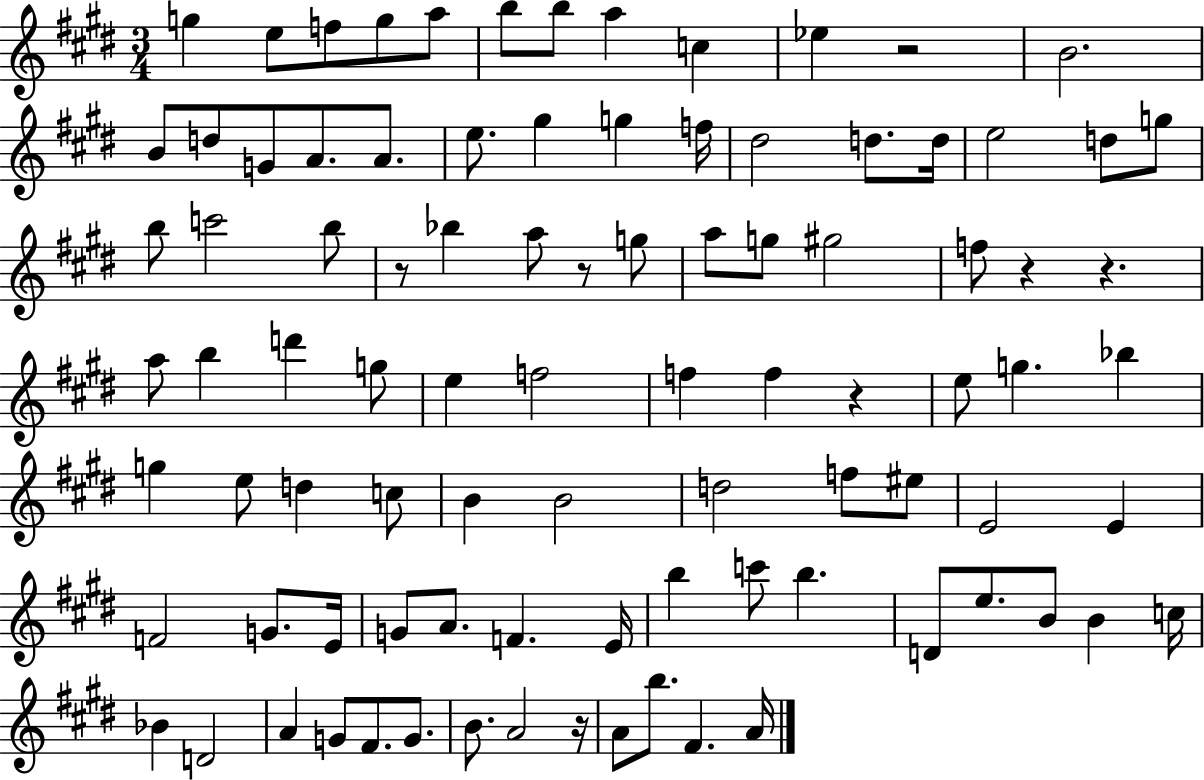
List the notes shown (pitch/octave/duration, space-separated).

G5/q E5/e F5/e G5/e A5/e B5/e B5/e A5/q C5/q Eb5/q R/h B4/h. B4/e D5/e G4/e A4/e. A4/e. E5/e. G#5/q G5/q F5/s D#5/h D5/e. D5/s E5/h D5/e G5/e B5/e C6/h B5/e R/e Bb5/q A5/e R/e G5/e A5/e G5/e G#5/h F5/e R/q R/q. A5/e B5/q D6/q G5/e E5/q F5/h F5/q F5/q R/q E5/e G5/q. Bb5/q G5/q E5/e D5/q C5/e B4/q B4/h D5/h F5/e E#5/e E4/h E4/q F4/h G4/e. E4/s G4/e A4/e. F4/q. E4/s B5/q C6/e B5/q. D4/e E5/e. B4/e B4/q C5/s Bb4/q D4/h A4/q G4/e F#4/e. G4/e. B4/e. A4/h R/s A4/e B5/e. F#4/q. A4/s